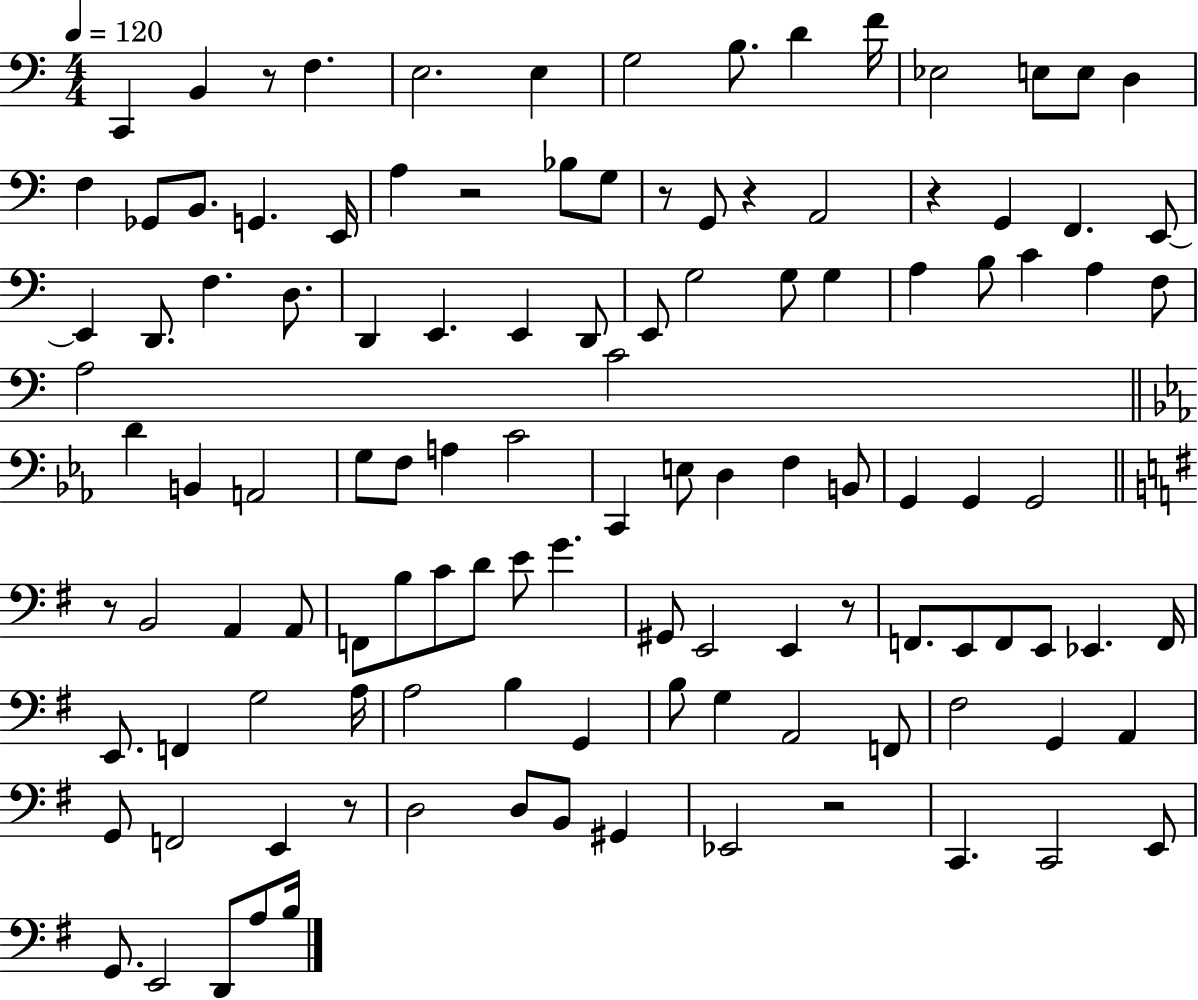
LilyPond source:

{
  \clef bass
  \numericTimeSignature
  \time 4/4
  \key c \major
  \tempo 4 = 120
  c,4 b,4 r8 f4. | e2. e4 | g2 b8. d'4 f'16 | ees2 e8 e8 d4 | \break f4 ges,8 b,8. g,4. e,16 | a4 r2 bes8 g8 | r8 g,8 r4 a,2 | r4 g,4 f,4. e,8~ | \break e,4 d,8. f4. d8. | d,4 e,4. e,4 d,8 | e,8 g2 g8 g4 | a4 b8 c'4 a4 f8 | \break a2 c'2 | \bar "||" \break \key ees \major d'4 b,4 a,2 | g8 f8 a4 c'2 | c,4 e8 d4 f4 b,8 | g,4 g,4 g,2 | \break \bar "||" \break \key g \major r8 b,2 a,4 a,8 | f,8 b8 c'8 d'8 e'8 g'4. | gis,8 e,2 e,4 r8 | f,8. e,8 f,8 e,8 ees,4. f,16 | \break e,8. f,4 g2 a16 | a2 b4 g,4 | b8 g4 a,2 f,8 | fis2 g,4 a,4 | \break g,8 f,2 e,4 r8 | d2 d8 b,8 gis,4 | ees,2 r2 | c,4. c,2 e,8 | \break g,8. e,2 d,8 a8 b16 | \bar "|."
}